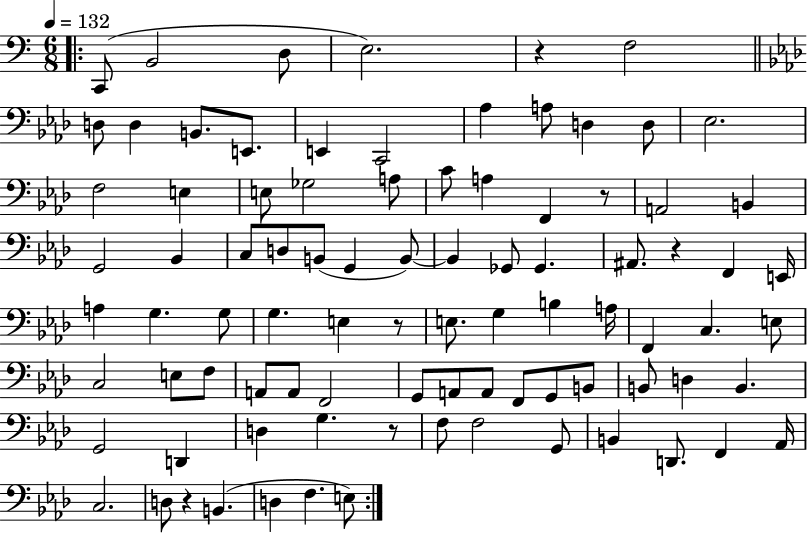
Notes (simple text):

C2/e B2/h D3/e E3/h. R/q F3/h D3/e D3/q B2/e. E2/e. E2/q C2/h Ab3/q A3/e D3/q D3/e Eb3/h. F3/h E3/q E3/e Gb3/h A3/e C4/e A3/q F2/q R/e A2/h B2/q G2/h Bb2/q C3/e D3/e B2/e G2/q B2/e B2/q Gb2/e Gb2/q. A#2/e. R/q F2/q E2/s A3/q G3/q. G3/e G3/q. E3/q R/e E3/e. G3/q B3/q A3/s F2/q C3/q. E3/e C3/h E3/e F3/e A2/e A2/e F2/h G2/e A2/e A2/e F2/e G2/e B2/e B2/e D3/q B2/q. G2/h D2/q D3/q G3/q. R/e F3/e F3/h G2/e B2/q D2/e. F2/q Ab2/s C3/h. D3/e R/q B2/q. D3/q F3/q. E3/e